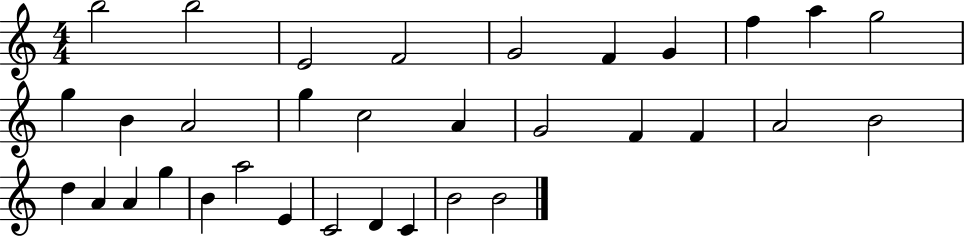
{
  \clef treble
  \numericTimeSignature
  \time 4/4
  \key c \major
  b''2 b''2 | e'2 f'2 | g'2 f'4 g'4 | f''4 a''4 g''2 | \break g''4 b'4 a'2 | g''4 c''2 a'4 | g'2 f'4 f'4 | a'2 b'2 | \break d''4 a'4 a'4 g''4 | b'4 a''2 e'4 | c'2 d'4 c'4 | b'2 b'2 | \break \bar "|."
}